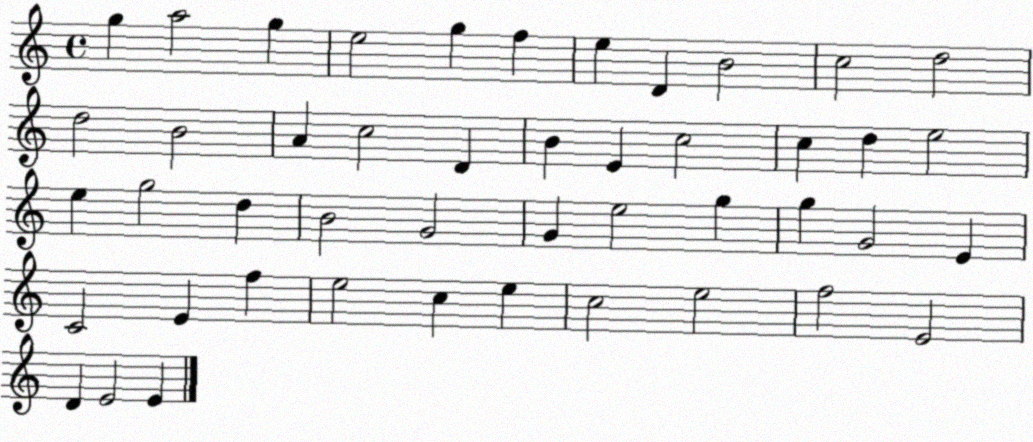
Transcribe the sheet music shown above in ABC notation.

X:1
T:
M:C
L:1/8
K:C
g2 a4 g2 | e4 g2 f2 | e2 D2 B4 | c4 d4 |
d4 B4 | A2 c4 D2 | B2 E2 c4 | c2 d2 e4 |
e2 g4 d2 | B4 G4 | G2 e4 g2 | g2 G4 E2 |
C4 E2 f2 | e4 c2 e2 | c4 e4 | f4 E4 |
D2 E4 E2 |]